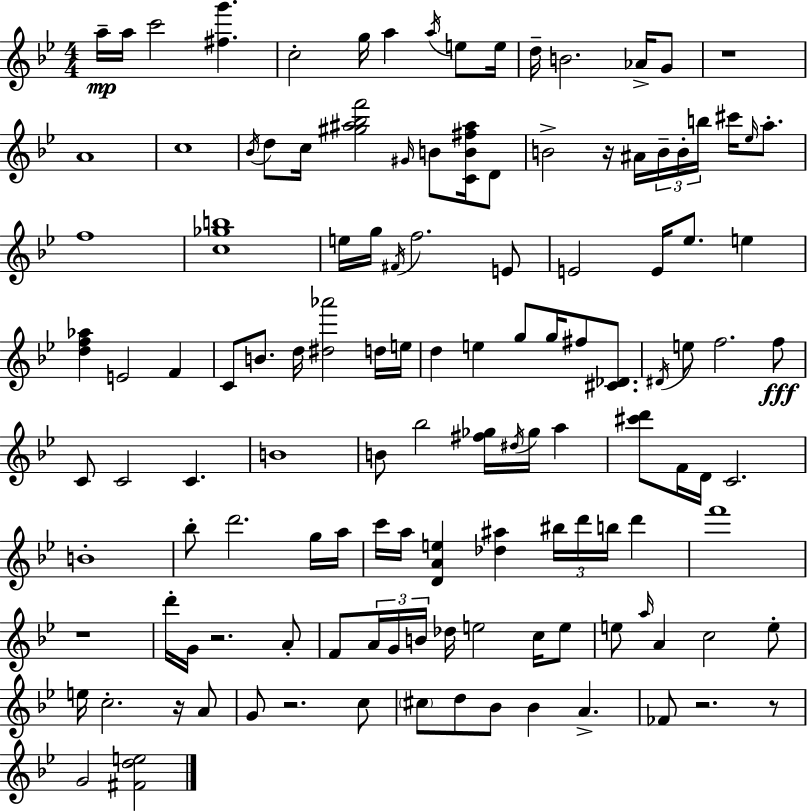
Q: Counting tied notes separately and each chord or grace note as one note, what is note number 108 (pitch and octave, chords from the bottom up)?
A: C5